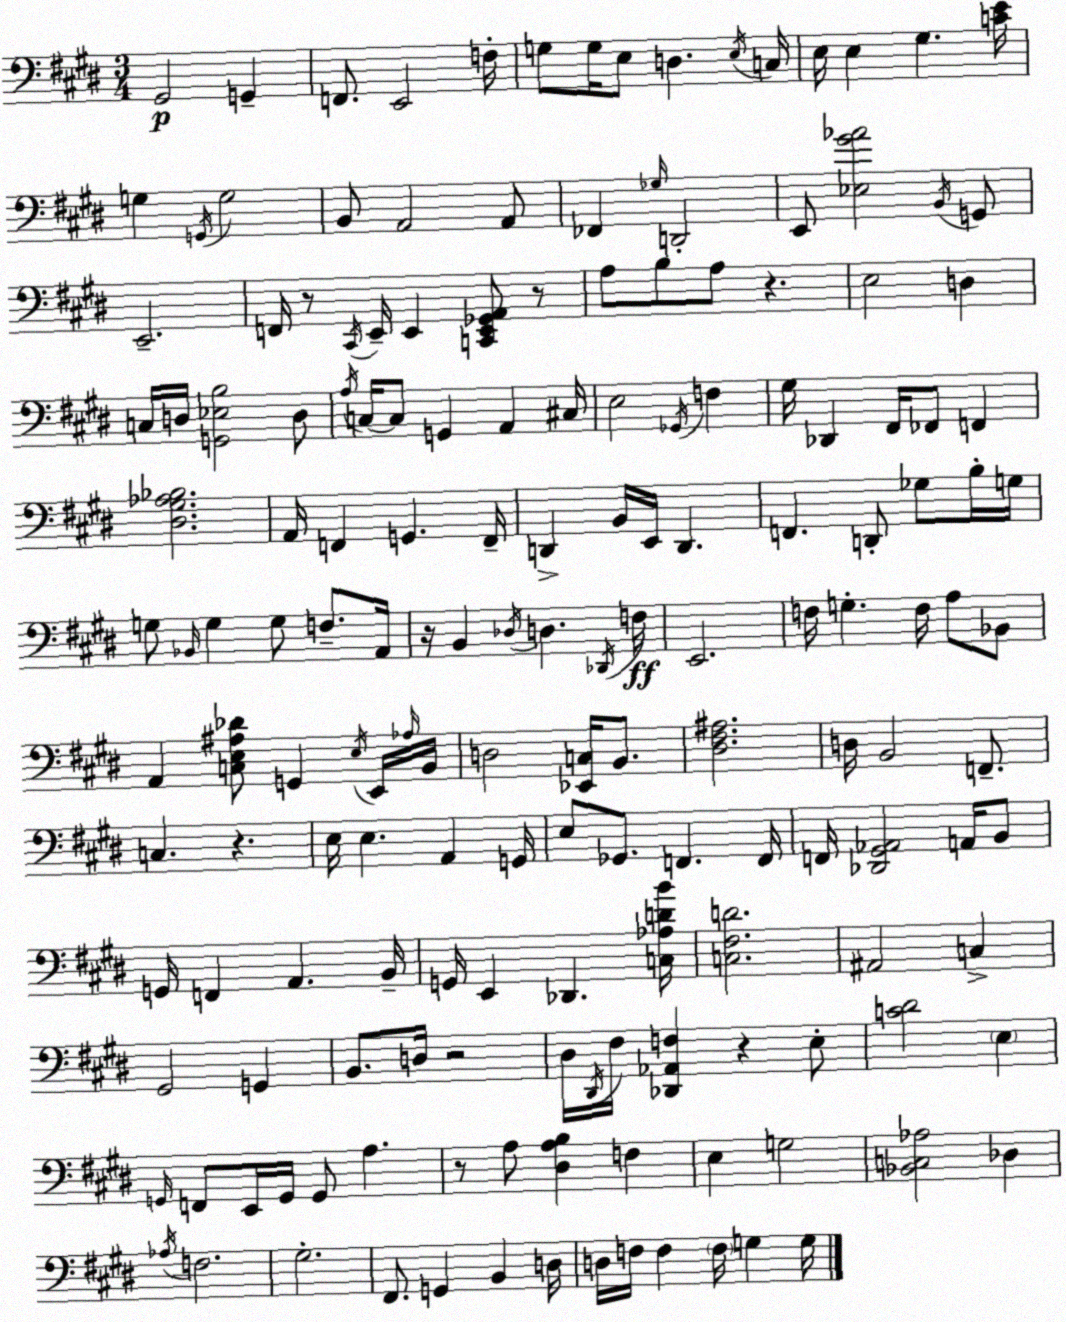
X:1
T:
M:3/4
L:1/8
K:E clef=bass
!p!G,,4 !tenuto!=G,,2 | =F,,3/2 E,,4 .=F,/2 | =G, =G,/2 E, =D,3 {/E,/2} =C,/2 | E,/2 E,2 G,3 [=CE]/2 |
=G,2 {/=G,,/2} =G,4 | B,, A,,4 A,, | _F,,2 {_G,/2} .=D,,4 | E,, [_E,G_A]4 {/B,,/2} =G,, |
!tenuto!E,,6 | =F,,/2 z {/C,,/2} !tenuto!E,,/2 E,,2 [=C,,E,,_G,,A,,] z | A, B, A, z3 | E,4 =D,2 |
=C,/2 =D,/2 [=G,,_E,B,]4 =D, | {/A,/2} =C,/2- =C, =G,,2 A,,2 ^C,/2 | E,4 {/_G,,/2} =F,2 | G,/2 _D,,2 F,,/2 _F,, =F,,2 |
[D,G,_A,_B,]6 | A,,/2 =F,,2 =G,,3 !tenuto!=F,,/2 | !accent!=D,,2 B,,/2 E,,/2 =D,,3 | =F,,3 .=D,, _G, .B,/2 =G,/2 |
=G, {_B,,/2} =G,2 =G, !tenuto!=F,3/2 A,,/2 | z/2 B,,2 {/_D,/2} =D,3 {/_D,,/2} !ff!=F,/2 | E,,6 | =F,/2 .=G,3 =F,/2 A, _B,, |
A,,2 [=C,E,^A,_D] =G,,2 {/E,/2} E,,/2 {_A,/2} B,,/2 | =D,4 [_E,,=C,]/2 B,,3/2 | [D,F,^A,]6 | =D,/2 B,,4 !tenuto!=F,,3/2 |
=C,3 z3 | E,/2 E,3 A,,2 =G,,/2 | E, _G,,3/2 =F,,3 =F,,/2 | =F,,/2 [_D,,G,,_A,,]4 =A,,/2 B,, |
=G,,/2 =F,,2 A,,3 !tenuto!B,,/2 | =G,,/2 E,,2 _D,,3 [=C,_A,=DB]/2 | [=C,F,=D]6 | ^A,,4 !accent!=C,2 |
G,,4 =G,,2 | B,,3/2 =D,/2 z4 | D,/2 {/D,,/2} F,/2 [_D,,_A,,=F,]2 z2 .E, | [=CD]4 E,2 |
{=G,,/2} =F,, E,,/2 =G,,/2 =G,, A,3 | z A, [D,A,B,]2 =F,2 | E,2 =G,4 | [_B,,=C,_A,]4 _D,2 |
{/_A,/2} =F,6 | .G,6 | F,,3/2 =G,,2 B,,2 =D,/2 | =D,/2 =F,/2 =F,2 =F,/2 =G,2 =G,/2 |]